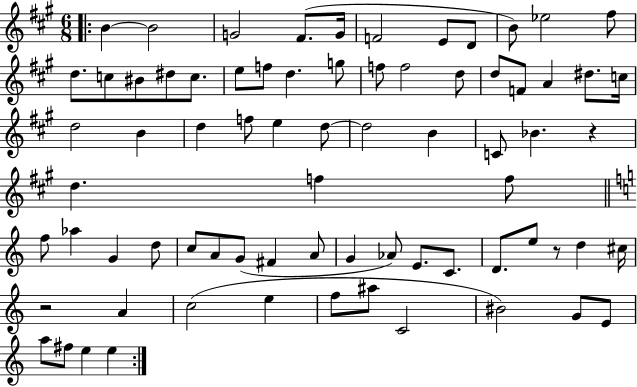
X:1
T:
M:6/8
L:1/8
K:A
|: B2- B4 | =G4 (F3/2 =G/2 | =F4 E D | B) _e4 f |
d3/2 =c ^B ^d =c3/2 | e =f d3 =g | =f =f4 d | d =F A2 ^d3/2 =c/2 |
d4 B2 | d2 =f e2 d- | d4 B2 | =C _B3 z2 |
d3 =f2 =f ||
K:C
f _a2 G2 d | c A (G ^F2 A | G2 _A) E3/2 C3/2 | D3/2 e z d2 ^c/2 |
z4 A2 | (c4 e2 | f ^a C4 | ^B4) G E |
a ^f e2 e2 :|